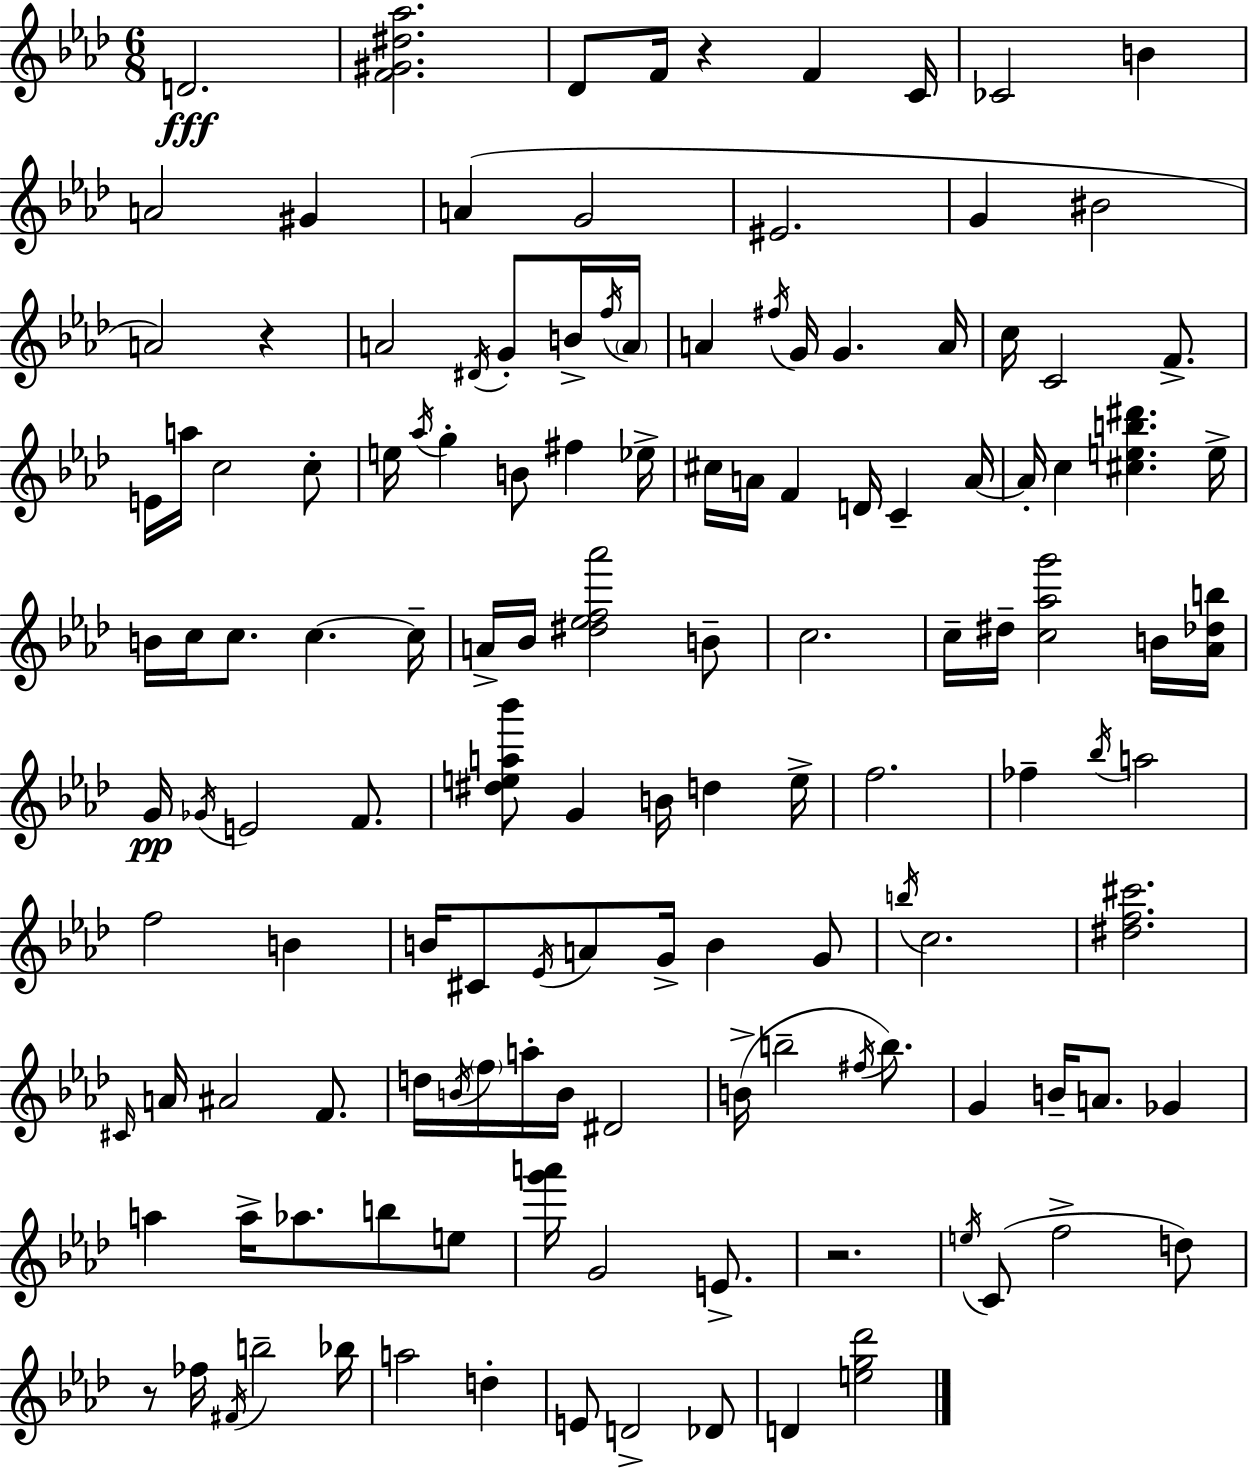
{
  \clef treble
  \numericTimeSignature
  \time 6/8
  \key f \minor
  d'2.\fff | <f' gis' dis'' aes''>2. | des'8 f'16 r4 f'4 c'16 | ces'2 b'4 | \break a'2 gis'4 | a'4( g'2 | eis'2. | g'4 bis'2 | \break a'2) r4 | a'2 \acciaccatura { dis'16 } g'8-. b'16-> \acciaccatura { f''16 } \parenthesize a'16 | a'4 \acciaccatura { fis''16 } g'16 g'4. a'16 | c''16 c'2 f'8.-> | \break e'16 a''16 c''2 c''8-. | e''16 \acciaccatura { aes''16 } g''4-. b'8 fis''4 ees''16-> | cis''16 a'16 f'4 d'16 c'4-- a'16~ | a'16-. c''4 <cis'' e'' b'' dis'''>4. e''16-> | \break b'16 c''16 c''8. c''4.~ c''16-- | a'16-> bes'16 <dis'' ees'' f'' aes'''>2 b'8-- | c''2. | c''16-- dis''16-- <c'' aes'' g'''>2 b'16 <aes' des'' b''>16 | \break g'16\pp \acciaccatura { ges'16 } e'2 f'8. | <dis'' e'' a'' bes'''>8 g'4 b'16 d''4 e''16-> | f''2. | fes''4-- \acciaccatura { bes''16 } a''2 | \break f''2 b'4 | b'16 cis'8 \acciaccatura { ees'16 } a'8 g'16-> b'4 g'8 | \acciaccatura { b''16 } c''2. | <dis'' f'' cis'''>2. | \break \grace { cis'16 } a'16 ais'2 f'8. | d''16 \acciaccatura { b'16 } \parenthesize f''16 a''16-. b'16 dis'2 | b'16->( b''2-- \acciaccatura { fis''16 } b''8.) | g'4 b'16-- a'8. ges'4 | \break a''4 a''16-> aes''8. b''8 e''8 | <g''' a'''>16 g'2 e'8.-> | r2. | \acciaccatura { e''16 }( c'8 f''2-> d''8) | \break r8 fes''16 \acciaccatura { fis'16 } b''2-- bes''16 | a''2 d''4-. | e'8 d'2-> des'8 | d'4 <e'' g'' des'''>2 | \break \bar "|."
}